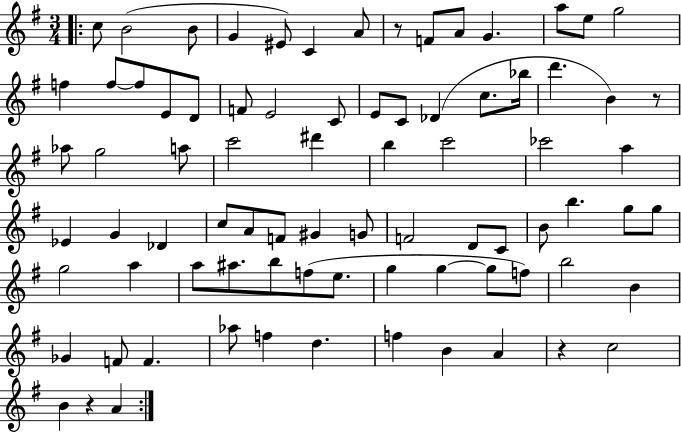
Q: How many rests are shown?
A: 4